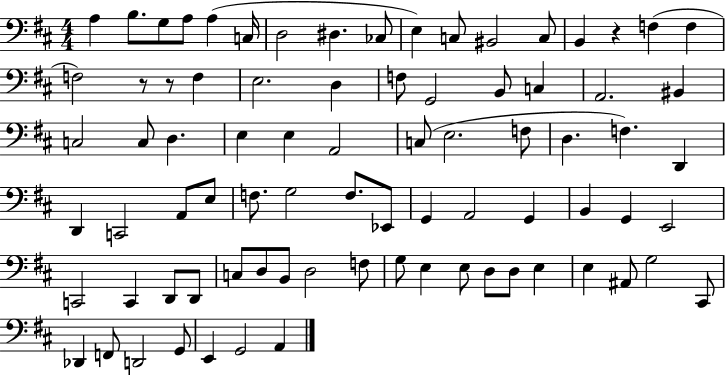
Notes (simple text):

A3/q B3/e. G3/e A3/e A3/q C3/s D3/h D#3/q. Cb3/e E3/q C3/e B#2/h C3/e B2/q R/q F3/q F3/q F3/h R/e R/e F3/q E3/h. D3/q F3/e G2/h B2/e C3/q A2/h. B#2/q C3/h C3/e D3/q. E3/q E3/q A2/h C3/e E3/h. F3/e D3/q. F3/q. D2/q D2/q C2/h A2/e E3/e F3/e. G3/h F3/e. Eb2/e G2/q A2/h G2/q B2/q G2/q E2/h C2/h C2/q D2/e D2/e C3/e D3/e B2/e D3/h F3/e G3/e E3/q E3/e D3/e D3/e E3/q E3/q A#2/e G3/h C#2/e Db2/q F2/e D2/h G2/e E2/q G2/h A2/q